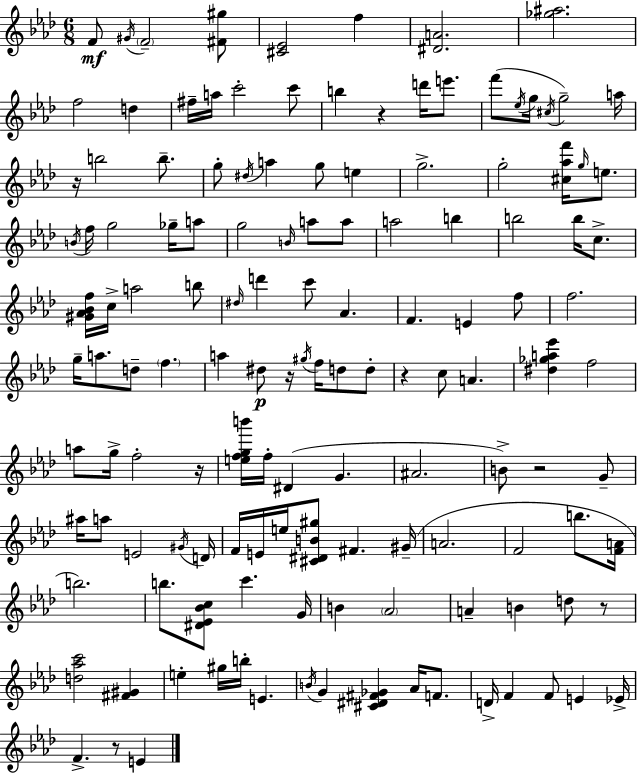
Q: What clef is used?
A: treble